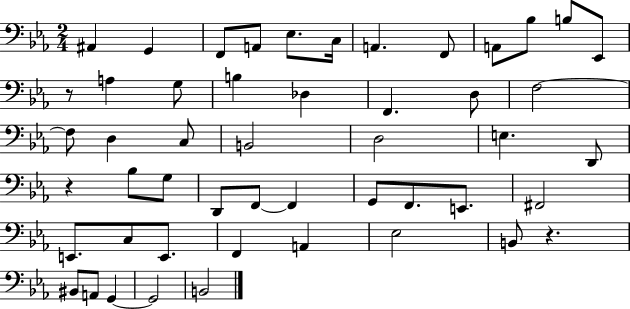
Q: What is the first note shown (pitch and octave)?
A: A#2